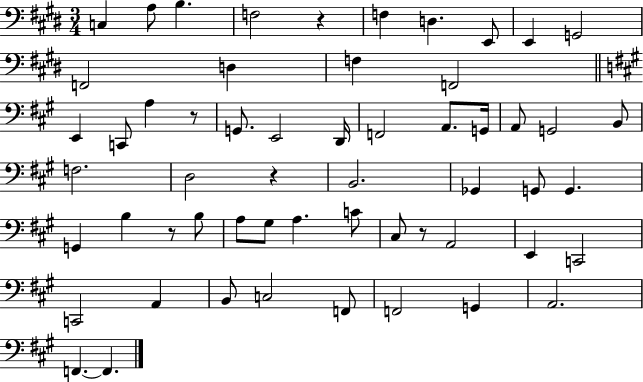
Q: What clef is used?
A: bass